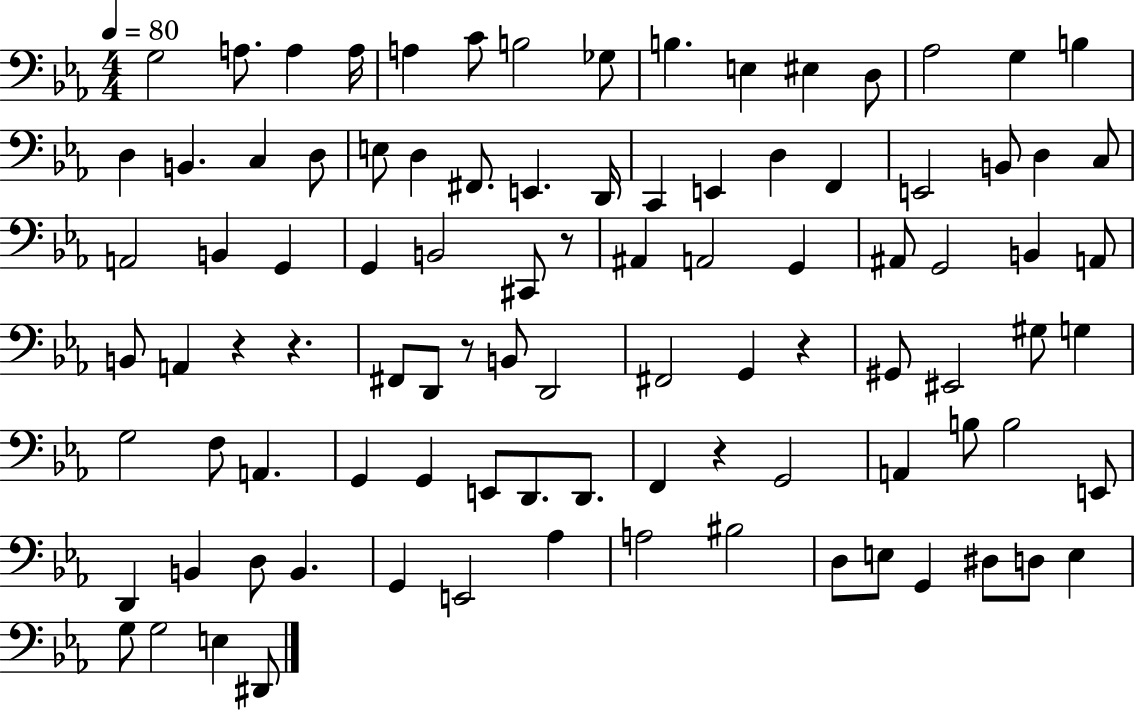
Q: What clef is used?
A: bass